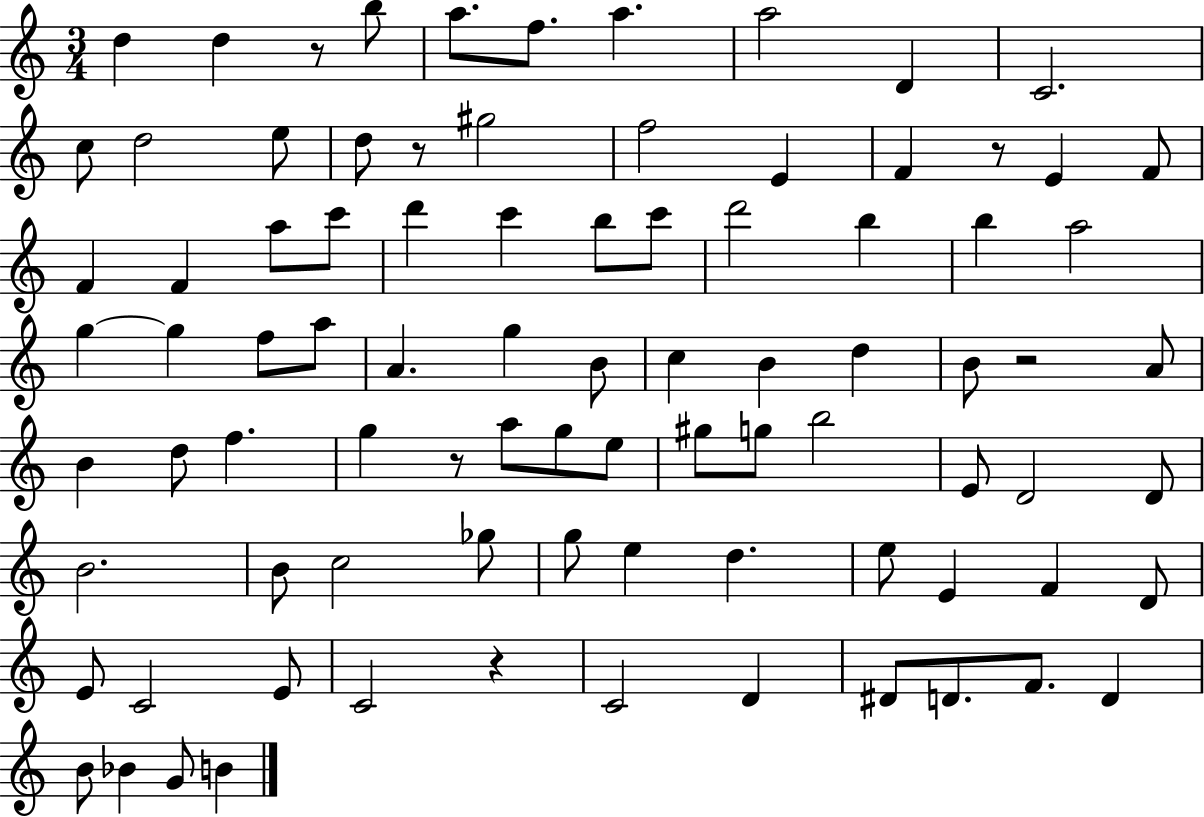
X:1
T:
M:3/4
L:1/8
K:C
d2 d2 z b | a3/2 f3/2 a3 | a4 D2 | C6 |
c d4 e | d z ^g4 | f4 E2 | F2 z E2 F |
F2 F2 a c' | d'2 c'2 b c' | d'4 b2 | b2 a4 |
g2- g2 f a | A3 g2 B | c2 B2 d2 | B z4 A |
B2 d f3 | g2 z a g e | ^g =g b4 | E D4 D |
B6 | B c4 _g | g e2 d3 | e E2 F2 D |
E C4 E | C4 z2 | C4 D2 | ^D =D3/2 F3/2 =D2 |
B _B2 G =B2 |]